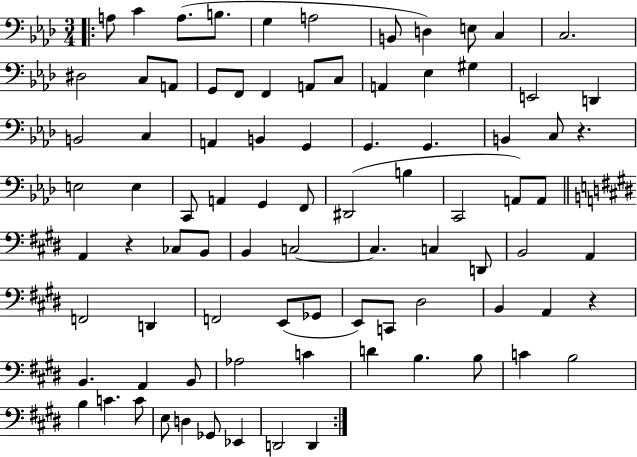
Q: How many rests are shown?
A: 3